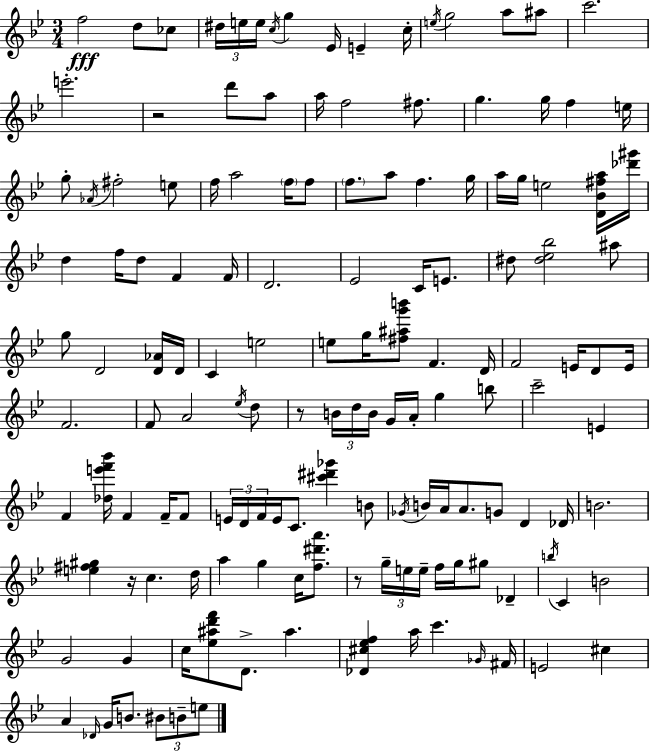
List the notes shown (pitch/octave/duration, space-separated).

F5/h D5/e Cb5/e 3(D#5/s E5/s E5/s) {C5/s} G5/q Eb4/s E4/q C5/s {E5/s} G5/h A5/e A#5/e C6/h. E6/h. R/h D6/e A5/e A5/s F5/h F#5/e. G5/q. G5/s F5/q E5/s G5/e {Ab4/s} F#5/h E5/e F5/s A5/h F5/s F5/e F5/e. A5/e F5/q. G5/s A5/s G5/s E5/h [D4,Bb4,F#5,A5]/s [Db6,G#6]/s D5/q F5/s D5/e F4/q F4/s D4/h. Eb4/h C4/s E4/e. D#5/e [D#5,Eb5,Bb5]/h A#5/e G5/e D4/h [D4,Ab4]/s D4/s C4/q E5/h E5/e G5/s [F#5,A#5,G6,B6]/e F4/q. D4/s F4/h E4/s D4/e E4/s F4/h. F4/e A4/h {Eb5/s} D5/e R/e 3(B4/s D5/s B4/s) G4/s A4/s G5/q B5/e C6/h E4/q F4/q [Db5,E6,F6,Bb6]/s F4/q F4/s F4/e 3(E4/s D4/s F4/s) E4/s C4/e. [C#6,D#6,Gb6]/q B4/e {Gb4/s} B4/s A4/s A4/e. G4/e D4/q Db4/s B4/h. [E5,F#5,G#5]/q R/s C5/q. D5/s A5/q G5/q C5/s [F5,D#6,A6]/e. R/e 3(G5/s E5/s E5/s) F5/s G5/s G#5/e Db4/q {B5/s} C4/q B4/h G4/h G4/q C5/s [Eb5,A#5,D6,F6]/e D4/e. A#5/q. [Db4,C#5,Eb5,F5]/q A5/s C6/q. {Gb4/s} F#4/s E4/h C#5/q A4/q {Db4/s} G4/s B4/e. 3(B#4/e B4/e E5/e)